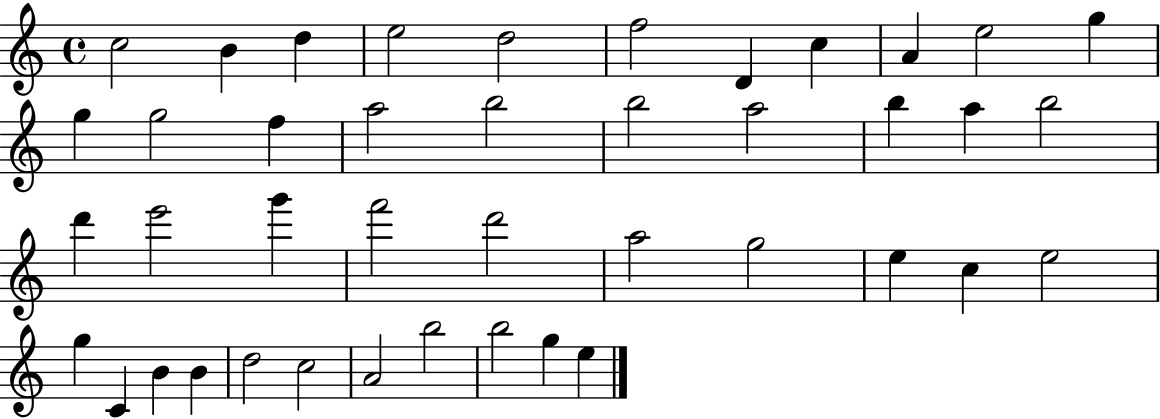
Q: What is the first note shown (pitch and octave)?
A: C5